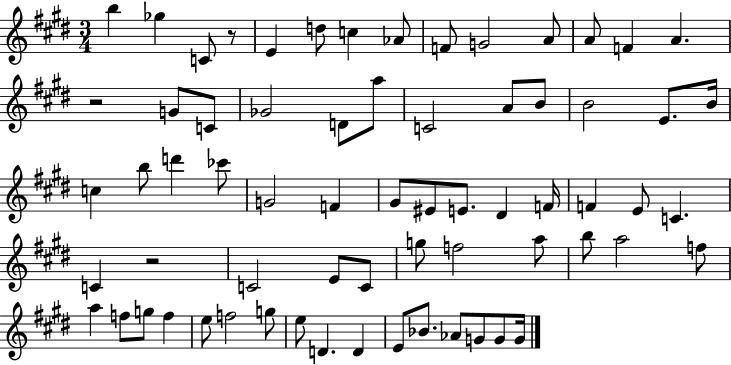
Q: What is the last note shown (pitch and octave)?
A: G4